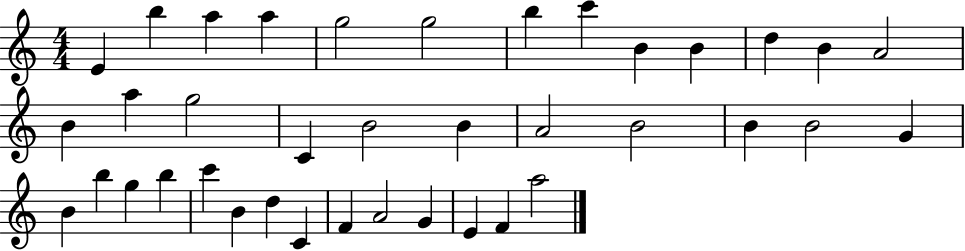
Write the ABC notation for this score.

X:1
T:
M:4/4
L:1/8
K:C
E2 b2 a2 a2 | g4 g4 | b2 c'2 B2 B2 | d2 B2 A4 |
B2 a2 g4 | C2 B4 B2 | A4 B4 | B2 B4 G2 |
B2 b2 g2 b2 | c'2 B2 d2 C2 | F2 A4 G2 | E2 F2 a4 |]